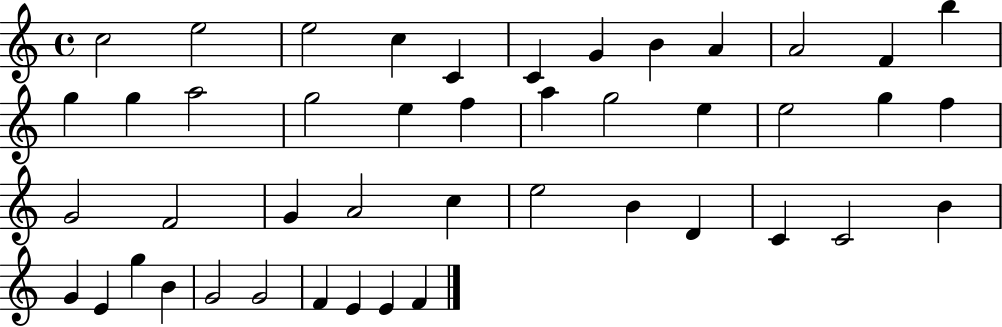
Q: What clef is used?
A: treble